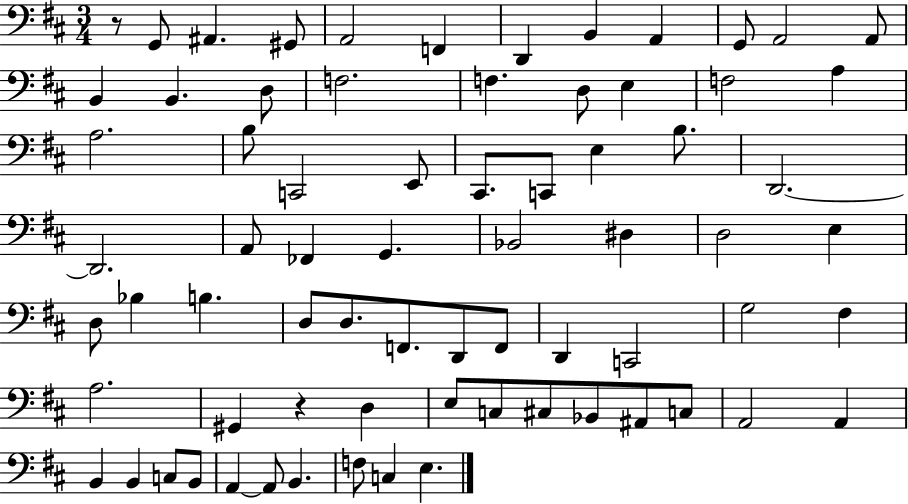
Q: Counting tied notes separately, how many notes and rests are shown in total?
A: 72